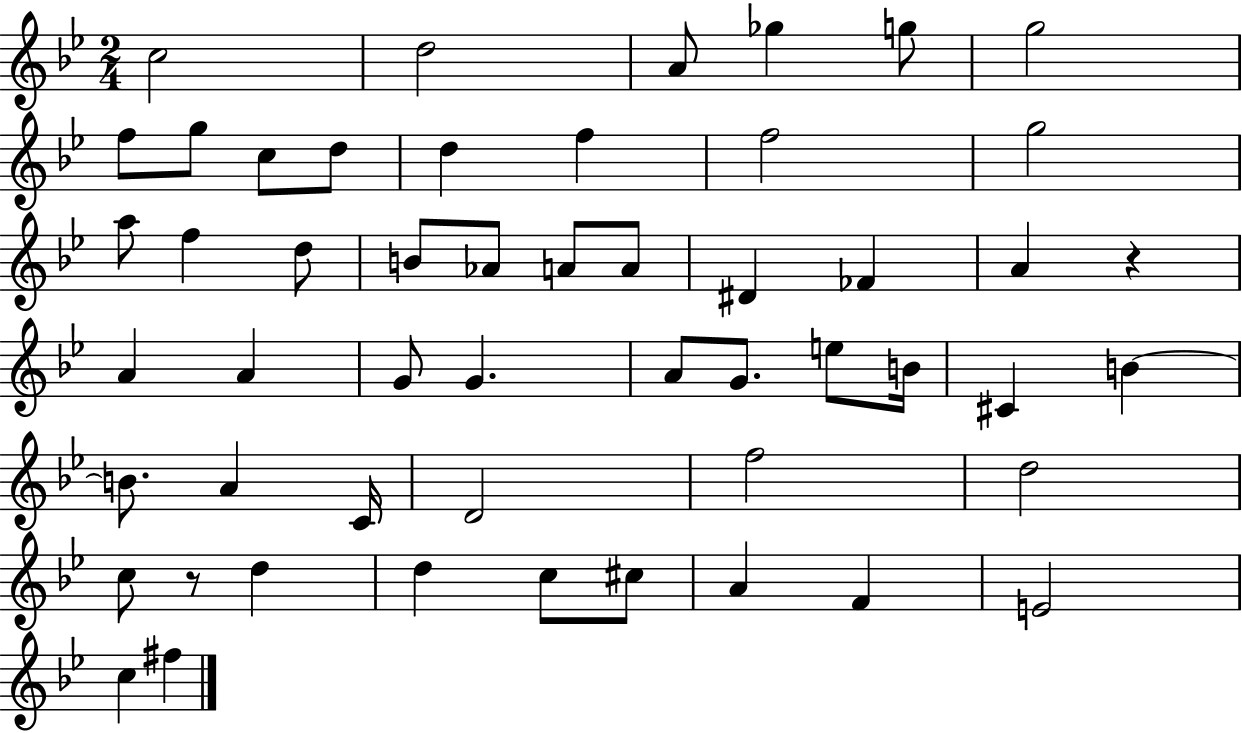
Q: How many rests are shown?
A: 2